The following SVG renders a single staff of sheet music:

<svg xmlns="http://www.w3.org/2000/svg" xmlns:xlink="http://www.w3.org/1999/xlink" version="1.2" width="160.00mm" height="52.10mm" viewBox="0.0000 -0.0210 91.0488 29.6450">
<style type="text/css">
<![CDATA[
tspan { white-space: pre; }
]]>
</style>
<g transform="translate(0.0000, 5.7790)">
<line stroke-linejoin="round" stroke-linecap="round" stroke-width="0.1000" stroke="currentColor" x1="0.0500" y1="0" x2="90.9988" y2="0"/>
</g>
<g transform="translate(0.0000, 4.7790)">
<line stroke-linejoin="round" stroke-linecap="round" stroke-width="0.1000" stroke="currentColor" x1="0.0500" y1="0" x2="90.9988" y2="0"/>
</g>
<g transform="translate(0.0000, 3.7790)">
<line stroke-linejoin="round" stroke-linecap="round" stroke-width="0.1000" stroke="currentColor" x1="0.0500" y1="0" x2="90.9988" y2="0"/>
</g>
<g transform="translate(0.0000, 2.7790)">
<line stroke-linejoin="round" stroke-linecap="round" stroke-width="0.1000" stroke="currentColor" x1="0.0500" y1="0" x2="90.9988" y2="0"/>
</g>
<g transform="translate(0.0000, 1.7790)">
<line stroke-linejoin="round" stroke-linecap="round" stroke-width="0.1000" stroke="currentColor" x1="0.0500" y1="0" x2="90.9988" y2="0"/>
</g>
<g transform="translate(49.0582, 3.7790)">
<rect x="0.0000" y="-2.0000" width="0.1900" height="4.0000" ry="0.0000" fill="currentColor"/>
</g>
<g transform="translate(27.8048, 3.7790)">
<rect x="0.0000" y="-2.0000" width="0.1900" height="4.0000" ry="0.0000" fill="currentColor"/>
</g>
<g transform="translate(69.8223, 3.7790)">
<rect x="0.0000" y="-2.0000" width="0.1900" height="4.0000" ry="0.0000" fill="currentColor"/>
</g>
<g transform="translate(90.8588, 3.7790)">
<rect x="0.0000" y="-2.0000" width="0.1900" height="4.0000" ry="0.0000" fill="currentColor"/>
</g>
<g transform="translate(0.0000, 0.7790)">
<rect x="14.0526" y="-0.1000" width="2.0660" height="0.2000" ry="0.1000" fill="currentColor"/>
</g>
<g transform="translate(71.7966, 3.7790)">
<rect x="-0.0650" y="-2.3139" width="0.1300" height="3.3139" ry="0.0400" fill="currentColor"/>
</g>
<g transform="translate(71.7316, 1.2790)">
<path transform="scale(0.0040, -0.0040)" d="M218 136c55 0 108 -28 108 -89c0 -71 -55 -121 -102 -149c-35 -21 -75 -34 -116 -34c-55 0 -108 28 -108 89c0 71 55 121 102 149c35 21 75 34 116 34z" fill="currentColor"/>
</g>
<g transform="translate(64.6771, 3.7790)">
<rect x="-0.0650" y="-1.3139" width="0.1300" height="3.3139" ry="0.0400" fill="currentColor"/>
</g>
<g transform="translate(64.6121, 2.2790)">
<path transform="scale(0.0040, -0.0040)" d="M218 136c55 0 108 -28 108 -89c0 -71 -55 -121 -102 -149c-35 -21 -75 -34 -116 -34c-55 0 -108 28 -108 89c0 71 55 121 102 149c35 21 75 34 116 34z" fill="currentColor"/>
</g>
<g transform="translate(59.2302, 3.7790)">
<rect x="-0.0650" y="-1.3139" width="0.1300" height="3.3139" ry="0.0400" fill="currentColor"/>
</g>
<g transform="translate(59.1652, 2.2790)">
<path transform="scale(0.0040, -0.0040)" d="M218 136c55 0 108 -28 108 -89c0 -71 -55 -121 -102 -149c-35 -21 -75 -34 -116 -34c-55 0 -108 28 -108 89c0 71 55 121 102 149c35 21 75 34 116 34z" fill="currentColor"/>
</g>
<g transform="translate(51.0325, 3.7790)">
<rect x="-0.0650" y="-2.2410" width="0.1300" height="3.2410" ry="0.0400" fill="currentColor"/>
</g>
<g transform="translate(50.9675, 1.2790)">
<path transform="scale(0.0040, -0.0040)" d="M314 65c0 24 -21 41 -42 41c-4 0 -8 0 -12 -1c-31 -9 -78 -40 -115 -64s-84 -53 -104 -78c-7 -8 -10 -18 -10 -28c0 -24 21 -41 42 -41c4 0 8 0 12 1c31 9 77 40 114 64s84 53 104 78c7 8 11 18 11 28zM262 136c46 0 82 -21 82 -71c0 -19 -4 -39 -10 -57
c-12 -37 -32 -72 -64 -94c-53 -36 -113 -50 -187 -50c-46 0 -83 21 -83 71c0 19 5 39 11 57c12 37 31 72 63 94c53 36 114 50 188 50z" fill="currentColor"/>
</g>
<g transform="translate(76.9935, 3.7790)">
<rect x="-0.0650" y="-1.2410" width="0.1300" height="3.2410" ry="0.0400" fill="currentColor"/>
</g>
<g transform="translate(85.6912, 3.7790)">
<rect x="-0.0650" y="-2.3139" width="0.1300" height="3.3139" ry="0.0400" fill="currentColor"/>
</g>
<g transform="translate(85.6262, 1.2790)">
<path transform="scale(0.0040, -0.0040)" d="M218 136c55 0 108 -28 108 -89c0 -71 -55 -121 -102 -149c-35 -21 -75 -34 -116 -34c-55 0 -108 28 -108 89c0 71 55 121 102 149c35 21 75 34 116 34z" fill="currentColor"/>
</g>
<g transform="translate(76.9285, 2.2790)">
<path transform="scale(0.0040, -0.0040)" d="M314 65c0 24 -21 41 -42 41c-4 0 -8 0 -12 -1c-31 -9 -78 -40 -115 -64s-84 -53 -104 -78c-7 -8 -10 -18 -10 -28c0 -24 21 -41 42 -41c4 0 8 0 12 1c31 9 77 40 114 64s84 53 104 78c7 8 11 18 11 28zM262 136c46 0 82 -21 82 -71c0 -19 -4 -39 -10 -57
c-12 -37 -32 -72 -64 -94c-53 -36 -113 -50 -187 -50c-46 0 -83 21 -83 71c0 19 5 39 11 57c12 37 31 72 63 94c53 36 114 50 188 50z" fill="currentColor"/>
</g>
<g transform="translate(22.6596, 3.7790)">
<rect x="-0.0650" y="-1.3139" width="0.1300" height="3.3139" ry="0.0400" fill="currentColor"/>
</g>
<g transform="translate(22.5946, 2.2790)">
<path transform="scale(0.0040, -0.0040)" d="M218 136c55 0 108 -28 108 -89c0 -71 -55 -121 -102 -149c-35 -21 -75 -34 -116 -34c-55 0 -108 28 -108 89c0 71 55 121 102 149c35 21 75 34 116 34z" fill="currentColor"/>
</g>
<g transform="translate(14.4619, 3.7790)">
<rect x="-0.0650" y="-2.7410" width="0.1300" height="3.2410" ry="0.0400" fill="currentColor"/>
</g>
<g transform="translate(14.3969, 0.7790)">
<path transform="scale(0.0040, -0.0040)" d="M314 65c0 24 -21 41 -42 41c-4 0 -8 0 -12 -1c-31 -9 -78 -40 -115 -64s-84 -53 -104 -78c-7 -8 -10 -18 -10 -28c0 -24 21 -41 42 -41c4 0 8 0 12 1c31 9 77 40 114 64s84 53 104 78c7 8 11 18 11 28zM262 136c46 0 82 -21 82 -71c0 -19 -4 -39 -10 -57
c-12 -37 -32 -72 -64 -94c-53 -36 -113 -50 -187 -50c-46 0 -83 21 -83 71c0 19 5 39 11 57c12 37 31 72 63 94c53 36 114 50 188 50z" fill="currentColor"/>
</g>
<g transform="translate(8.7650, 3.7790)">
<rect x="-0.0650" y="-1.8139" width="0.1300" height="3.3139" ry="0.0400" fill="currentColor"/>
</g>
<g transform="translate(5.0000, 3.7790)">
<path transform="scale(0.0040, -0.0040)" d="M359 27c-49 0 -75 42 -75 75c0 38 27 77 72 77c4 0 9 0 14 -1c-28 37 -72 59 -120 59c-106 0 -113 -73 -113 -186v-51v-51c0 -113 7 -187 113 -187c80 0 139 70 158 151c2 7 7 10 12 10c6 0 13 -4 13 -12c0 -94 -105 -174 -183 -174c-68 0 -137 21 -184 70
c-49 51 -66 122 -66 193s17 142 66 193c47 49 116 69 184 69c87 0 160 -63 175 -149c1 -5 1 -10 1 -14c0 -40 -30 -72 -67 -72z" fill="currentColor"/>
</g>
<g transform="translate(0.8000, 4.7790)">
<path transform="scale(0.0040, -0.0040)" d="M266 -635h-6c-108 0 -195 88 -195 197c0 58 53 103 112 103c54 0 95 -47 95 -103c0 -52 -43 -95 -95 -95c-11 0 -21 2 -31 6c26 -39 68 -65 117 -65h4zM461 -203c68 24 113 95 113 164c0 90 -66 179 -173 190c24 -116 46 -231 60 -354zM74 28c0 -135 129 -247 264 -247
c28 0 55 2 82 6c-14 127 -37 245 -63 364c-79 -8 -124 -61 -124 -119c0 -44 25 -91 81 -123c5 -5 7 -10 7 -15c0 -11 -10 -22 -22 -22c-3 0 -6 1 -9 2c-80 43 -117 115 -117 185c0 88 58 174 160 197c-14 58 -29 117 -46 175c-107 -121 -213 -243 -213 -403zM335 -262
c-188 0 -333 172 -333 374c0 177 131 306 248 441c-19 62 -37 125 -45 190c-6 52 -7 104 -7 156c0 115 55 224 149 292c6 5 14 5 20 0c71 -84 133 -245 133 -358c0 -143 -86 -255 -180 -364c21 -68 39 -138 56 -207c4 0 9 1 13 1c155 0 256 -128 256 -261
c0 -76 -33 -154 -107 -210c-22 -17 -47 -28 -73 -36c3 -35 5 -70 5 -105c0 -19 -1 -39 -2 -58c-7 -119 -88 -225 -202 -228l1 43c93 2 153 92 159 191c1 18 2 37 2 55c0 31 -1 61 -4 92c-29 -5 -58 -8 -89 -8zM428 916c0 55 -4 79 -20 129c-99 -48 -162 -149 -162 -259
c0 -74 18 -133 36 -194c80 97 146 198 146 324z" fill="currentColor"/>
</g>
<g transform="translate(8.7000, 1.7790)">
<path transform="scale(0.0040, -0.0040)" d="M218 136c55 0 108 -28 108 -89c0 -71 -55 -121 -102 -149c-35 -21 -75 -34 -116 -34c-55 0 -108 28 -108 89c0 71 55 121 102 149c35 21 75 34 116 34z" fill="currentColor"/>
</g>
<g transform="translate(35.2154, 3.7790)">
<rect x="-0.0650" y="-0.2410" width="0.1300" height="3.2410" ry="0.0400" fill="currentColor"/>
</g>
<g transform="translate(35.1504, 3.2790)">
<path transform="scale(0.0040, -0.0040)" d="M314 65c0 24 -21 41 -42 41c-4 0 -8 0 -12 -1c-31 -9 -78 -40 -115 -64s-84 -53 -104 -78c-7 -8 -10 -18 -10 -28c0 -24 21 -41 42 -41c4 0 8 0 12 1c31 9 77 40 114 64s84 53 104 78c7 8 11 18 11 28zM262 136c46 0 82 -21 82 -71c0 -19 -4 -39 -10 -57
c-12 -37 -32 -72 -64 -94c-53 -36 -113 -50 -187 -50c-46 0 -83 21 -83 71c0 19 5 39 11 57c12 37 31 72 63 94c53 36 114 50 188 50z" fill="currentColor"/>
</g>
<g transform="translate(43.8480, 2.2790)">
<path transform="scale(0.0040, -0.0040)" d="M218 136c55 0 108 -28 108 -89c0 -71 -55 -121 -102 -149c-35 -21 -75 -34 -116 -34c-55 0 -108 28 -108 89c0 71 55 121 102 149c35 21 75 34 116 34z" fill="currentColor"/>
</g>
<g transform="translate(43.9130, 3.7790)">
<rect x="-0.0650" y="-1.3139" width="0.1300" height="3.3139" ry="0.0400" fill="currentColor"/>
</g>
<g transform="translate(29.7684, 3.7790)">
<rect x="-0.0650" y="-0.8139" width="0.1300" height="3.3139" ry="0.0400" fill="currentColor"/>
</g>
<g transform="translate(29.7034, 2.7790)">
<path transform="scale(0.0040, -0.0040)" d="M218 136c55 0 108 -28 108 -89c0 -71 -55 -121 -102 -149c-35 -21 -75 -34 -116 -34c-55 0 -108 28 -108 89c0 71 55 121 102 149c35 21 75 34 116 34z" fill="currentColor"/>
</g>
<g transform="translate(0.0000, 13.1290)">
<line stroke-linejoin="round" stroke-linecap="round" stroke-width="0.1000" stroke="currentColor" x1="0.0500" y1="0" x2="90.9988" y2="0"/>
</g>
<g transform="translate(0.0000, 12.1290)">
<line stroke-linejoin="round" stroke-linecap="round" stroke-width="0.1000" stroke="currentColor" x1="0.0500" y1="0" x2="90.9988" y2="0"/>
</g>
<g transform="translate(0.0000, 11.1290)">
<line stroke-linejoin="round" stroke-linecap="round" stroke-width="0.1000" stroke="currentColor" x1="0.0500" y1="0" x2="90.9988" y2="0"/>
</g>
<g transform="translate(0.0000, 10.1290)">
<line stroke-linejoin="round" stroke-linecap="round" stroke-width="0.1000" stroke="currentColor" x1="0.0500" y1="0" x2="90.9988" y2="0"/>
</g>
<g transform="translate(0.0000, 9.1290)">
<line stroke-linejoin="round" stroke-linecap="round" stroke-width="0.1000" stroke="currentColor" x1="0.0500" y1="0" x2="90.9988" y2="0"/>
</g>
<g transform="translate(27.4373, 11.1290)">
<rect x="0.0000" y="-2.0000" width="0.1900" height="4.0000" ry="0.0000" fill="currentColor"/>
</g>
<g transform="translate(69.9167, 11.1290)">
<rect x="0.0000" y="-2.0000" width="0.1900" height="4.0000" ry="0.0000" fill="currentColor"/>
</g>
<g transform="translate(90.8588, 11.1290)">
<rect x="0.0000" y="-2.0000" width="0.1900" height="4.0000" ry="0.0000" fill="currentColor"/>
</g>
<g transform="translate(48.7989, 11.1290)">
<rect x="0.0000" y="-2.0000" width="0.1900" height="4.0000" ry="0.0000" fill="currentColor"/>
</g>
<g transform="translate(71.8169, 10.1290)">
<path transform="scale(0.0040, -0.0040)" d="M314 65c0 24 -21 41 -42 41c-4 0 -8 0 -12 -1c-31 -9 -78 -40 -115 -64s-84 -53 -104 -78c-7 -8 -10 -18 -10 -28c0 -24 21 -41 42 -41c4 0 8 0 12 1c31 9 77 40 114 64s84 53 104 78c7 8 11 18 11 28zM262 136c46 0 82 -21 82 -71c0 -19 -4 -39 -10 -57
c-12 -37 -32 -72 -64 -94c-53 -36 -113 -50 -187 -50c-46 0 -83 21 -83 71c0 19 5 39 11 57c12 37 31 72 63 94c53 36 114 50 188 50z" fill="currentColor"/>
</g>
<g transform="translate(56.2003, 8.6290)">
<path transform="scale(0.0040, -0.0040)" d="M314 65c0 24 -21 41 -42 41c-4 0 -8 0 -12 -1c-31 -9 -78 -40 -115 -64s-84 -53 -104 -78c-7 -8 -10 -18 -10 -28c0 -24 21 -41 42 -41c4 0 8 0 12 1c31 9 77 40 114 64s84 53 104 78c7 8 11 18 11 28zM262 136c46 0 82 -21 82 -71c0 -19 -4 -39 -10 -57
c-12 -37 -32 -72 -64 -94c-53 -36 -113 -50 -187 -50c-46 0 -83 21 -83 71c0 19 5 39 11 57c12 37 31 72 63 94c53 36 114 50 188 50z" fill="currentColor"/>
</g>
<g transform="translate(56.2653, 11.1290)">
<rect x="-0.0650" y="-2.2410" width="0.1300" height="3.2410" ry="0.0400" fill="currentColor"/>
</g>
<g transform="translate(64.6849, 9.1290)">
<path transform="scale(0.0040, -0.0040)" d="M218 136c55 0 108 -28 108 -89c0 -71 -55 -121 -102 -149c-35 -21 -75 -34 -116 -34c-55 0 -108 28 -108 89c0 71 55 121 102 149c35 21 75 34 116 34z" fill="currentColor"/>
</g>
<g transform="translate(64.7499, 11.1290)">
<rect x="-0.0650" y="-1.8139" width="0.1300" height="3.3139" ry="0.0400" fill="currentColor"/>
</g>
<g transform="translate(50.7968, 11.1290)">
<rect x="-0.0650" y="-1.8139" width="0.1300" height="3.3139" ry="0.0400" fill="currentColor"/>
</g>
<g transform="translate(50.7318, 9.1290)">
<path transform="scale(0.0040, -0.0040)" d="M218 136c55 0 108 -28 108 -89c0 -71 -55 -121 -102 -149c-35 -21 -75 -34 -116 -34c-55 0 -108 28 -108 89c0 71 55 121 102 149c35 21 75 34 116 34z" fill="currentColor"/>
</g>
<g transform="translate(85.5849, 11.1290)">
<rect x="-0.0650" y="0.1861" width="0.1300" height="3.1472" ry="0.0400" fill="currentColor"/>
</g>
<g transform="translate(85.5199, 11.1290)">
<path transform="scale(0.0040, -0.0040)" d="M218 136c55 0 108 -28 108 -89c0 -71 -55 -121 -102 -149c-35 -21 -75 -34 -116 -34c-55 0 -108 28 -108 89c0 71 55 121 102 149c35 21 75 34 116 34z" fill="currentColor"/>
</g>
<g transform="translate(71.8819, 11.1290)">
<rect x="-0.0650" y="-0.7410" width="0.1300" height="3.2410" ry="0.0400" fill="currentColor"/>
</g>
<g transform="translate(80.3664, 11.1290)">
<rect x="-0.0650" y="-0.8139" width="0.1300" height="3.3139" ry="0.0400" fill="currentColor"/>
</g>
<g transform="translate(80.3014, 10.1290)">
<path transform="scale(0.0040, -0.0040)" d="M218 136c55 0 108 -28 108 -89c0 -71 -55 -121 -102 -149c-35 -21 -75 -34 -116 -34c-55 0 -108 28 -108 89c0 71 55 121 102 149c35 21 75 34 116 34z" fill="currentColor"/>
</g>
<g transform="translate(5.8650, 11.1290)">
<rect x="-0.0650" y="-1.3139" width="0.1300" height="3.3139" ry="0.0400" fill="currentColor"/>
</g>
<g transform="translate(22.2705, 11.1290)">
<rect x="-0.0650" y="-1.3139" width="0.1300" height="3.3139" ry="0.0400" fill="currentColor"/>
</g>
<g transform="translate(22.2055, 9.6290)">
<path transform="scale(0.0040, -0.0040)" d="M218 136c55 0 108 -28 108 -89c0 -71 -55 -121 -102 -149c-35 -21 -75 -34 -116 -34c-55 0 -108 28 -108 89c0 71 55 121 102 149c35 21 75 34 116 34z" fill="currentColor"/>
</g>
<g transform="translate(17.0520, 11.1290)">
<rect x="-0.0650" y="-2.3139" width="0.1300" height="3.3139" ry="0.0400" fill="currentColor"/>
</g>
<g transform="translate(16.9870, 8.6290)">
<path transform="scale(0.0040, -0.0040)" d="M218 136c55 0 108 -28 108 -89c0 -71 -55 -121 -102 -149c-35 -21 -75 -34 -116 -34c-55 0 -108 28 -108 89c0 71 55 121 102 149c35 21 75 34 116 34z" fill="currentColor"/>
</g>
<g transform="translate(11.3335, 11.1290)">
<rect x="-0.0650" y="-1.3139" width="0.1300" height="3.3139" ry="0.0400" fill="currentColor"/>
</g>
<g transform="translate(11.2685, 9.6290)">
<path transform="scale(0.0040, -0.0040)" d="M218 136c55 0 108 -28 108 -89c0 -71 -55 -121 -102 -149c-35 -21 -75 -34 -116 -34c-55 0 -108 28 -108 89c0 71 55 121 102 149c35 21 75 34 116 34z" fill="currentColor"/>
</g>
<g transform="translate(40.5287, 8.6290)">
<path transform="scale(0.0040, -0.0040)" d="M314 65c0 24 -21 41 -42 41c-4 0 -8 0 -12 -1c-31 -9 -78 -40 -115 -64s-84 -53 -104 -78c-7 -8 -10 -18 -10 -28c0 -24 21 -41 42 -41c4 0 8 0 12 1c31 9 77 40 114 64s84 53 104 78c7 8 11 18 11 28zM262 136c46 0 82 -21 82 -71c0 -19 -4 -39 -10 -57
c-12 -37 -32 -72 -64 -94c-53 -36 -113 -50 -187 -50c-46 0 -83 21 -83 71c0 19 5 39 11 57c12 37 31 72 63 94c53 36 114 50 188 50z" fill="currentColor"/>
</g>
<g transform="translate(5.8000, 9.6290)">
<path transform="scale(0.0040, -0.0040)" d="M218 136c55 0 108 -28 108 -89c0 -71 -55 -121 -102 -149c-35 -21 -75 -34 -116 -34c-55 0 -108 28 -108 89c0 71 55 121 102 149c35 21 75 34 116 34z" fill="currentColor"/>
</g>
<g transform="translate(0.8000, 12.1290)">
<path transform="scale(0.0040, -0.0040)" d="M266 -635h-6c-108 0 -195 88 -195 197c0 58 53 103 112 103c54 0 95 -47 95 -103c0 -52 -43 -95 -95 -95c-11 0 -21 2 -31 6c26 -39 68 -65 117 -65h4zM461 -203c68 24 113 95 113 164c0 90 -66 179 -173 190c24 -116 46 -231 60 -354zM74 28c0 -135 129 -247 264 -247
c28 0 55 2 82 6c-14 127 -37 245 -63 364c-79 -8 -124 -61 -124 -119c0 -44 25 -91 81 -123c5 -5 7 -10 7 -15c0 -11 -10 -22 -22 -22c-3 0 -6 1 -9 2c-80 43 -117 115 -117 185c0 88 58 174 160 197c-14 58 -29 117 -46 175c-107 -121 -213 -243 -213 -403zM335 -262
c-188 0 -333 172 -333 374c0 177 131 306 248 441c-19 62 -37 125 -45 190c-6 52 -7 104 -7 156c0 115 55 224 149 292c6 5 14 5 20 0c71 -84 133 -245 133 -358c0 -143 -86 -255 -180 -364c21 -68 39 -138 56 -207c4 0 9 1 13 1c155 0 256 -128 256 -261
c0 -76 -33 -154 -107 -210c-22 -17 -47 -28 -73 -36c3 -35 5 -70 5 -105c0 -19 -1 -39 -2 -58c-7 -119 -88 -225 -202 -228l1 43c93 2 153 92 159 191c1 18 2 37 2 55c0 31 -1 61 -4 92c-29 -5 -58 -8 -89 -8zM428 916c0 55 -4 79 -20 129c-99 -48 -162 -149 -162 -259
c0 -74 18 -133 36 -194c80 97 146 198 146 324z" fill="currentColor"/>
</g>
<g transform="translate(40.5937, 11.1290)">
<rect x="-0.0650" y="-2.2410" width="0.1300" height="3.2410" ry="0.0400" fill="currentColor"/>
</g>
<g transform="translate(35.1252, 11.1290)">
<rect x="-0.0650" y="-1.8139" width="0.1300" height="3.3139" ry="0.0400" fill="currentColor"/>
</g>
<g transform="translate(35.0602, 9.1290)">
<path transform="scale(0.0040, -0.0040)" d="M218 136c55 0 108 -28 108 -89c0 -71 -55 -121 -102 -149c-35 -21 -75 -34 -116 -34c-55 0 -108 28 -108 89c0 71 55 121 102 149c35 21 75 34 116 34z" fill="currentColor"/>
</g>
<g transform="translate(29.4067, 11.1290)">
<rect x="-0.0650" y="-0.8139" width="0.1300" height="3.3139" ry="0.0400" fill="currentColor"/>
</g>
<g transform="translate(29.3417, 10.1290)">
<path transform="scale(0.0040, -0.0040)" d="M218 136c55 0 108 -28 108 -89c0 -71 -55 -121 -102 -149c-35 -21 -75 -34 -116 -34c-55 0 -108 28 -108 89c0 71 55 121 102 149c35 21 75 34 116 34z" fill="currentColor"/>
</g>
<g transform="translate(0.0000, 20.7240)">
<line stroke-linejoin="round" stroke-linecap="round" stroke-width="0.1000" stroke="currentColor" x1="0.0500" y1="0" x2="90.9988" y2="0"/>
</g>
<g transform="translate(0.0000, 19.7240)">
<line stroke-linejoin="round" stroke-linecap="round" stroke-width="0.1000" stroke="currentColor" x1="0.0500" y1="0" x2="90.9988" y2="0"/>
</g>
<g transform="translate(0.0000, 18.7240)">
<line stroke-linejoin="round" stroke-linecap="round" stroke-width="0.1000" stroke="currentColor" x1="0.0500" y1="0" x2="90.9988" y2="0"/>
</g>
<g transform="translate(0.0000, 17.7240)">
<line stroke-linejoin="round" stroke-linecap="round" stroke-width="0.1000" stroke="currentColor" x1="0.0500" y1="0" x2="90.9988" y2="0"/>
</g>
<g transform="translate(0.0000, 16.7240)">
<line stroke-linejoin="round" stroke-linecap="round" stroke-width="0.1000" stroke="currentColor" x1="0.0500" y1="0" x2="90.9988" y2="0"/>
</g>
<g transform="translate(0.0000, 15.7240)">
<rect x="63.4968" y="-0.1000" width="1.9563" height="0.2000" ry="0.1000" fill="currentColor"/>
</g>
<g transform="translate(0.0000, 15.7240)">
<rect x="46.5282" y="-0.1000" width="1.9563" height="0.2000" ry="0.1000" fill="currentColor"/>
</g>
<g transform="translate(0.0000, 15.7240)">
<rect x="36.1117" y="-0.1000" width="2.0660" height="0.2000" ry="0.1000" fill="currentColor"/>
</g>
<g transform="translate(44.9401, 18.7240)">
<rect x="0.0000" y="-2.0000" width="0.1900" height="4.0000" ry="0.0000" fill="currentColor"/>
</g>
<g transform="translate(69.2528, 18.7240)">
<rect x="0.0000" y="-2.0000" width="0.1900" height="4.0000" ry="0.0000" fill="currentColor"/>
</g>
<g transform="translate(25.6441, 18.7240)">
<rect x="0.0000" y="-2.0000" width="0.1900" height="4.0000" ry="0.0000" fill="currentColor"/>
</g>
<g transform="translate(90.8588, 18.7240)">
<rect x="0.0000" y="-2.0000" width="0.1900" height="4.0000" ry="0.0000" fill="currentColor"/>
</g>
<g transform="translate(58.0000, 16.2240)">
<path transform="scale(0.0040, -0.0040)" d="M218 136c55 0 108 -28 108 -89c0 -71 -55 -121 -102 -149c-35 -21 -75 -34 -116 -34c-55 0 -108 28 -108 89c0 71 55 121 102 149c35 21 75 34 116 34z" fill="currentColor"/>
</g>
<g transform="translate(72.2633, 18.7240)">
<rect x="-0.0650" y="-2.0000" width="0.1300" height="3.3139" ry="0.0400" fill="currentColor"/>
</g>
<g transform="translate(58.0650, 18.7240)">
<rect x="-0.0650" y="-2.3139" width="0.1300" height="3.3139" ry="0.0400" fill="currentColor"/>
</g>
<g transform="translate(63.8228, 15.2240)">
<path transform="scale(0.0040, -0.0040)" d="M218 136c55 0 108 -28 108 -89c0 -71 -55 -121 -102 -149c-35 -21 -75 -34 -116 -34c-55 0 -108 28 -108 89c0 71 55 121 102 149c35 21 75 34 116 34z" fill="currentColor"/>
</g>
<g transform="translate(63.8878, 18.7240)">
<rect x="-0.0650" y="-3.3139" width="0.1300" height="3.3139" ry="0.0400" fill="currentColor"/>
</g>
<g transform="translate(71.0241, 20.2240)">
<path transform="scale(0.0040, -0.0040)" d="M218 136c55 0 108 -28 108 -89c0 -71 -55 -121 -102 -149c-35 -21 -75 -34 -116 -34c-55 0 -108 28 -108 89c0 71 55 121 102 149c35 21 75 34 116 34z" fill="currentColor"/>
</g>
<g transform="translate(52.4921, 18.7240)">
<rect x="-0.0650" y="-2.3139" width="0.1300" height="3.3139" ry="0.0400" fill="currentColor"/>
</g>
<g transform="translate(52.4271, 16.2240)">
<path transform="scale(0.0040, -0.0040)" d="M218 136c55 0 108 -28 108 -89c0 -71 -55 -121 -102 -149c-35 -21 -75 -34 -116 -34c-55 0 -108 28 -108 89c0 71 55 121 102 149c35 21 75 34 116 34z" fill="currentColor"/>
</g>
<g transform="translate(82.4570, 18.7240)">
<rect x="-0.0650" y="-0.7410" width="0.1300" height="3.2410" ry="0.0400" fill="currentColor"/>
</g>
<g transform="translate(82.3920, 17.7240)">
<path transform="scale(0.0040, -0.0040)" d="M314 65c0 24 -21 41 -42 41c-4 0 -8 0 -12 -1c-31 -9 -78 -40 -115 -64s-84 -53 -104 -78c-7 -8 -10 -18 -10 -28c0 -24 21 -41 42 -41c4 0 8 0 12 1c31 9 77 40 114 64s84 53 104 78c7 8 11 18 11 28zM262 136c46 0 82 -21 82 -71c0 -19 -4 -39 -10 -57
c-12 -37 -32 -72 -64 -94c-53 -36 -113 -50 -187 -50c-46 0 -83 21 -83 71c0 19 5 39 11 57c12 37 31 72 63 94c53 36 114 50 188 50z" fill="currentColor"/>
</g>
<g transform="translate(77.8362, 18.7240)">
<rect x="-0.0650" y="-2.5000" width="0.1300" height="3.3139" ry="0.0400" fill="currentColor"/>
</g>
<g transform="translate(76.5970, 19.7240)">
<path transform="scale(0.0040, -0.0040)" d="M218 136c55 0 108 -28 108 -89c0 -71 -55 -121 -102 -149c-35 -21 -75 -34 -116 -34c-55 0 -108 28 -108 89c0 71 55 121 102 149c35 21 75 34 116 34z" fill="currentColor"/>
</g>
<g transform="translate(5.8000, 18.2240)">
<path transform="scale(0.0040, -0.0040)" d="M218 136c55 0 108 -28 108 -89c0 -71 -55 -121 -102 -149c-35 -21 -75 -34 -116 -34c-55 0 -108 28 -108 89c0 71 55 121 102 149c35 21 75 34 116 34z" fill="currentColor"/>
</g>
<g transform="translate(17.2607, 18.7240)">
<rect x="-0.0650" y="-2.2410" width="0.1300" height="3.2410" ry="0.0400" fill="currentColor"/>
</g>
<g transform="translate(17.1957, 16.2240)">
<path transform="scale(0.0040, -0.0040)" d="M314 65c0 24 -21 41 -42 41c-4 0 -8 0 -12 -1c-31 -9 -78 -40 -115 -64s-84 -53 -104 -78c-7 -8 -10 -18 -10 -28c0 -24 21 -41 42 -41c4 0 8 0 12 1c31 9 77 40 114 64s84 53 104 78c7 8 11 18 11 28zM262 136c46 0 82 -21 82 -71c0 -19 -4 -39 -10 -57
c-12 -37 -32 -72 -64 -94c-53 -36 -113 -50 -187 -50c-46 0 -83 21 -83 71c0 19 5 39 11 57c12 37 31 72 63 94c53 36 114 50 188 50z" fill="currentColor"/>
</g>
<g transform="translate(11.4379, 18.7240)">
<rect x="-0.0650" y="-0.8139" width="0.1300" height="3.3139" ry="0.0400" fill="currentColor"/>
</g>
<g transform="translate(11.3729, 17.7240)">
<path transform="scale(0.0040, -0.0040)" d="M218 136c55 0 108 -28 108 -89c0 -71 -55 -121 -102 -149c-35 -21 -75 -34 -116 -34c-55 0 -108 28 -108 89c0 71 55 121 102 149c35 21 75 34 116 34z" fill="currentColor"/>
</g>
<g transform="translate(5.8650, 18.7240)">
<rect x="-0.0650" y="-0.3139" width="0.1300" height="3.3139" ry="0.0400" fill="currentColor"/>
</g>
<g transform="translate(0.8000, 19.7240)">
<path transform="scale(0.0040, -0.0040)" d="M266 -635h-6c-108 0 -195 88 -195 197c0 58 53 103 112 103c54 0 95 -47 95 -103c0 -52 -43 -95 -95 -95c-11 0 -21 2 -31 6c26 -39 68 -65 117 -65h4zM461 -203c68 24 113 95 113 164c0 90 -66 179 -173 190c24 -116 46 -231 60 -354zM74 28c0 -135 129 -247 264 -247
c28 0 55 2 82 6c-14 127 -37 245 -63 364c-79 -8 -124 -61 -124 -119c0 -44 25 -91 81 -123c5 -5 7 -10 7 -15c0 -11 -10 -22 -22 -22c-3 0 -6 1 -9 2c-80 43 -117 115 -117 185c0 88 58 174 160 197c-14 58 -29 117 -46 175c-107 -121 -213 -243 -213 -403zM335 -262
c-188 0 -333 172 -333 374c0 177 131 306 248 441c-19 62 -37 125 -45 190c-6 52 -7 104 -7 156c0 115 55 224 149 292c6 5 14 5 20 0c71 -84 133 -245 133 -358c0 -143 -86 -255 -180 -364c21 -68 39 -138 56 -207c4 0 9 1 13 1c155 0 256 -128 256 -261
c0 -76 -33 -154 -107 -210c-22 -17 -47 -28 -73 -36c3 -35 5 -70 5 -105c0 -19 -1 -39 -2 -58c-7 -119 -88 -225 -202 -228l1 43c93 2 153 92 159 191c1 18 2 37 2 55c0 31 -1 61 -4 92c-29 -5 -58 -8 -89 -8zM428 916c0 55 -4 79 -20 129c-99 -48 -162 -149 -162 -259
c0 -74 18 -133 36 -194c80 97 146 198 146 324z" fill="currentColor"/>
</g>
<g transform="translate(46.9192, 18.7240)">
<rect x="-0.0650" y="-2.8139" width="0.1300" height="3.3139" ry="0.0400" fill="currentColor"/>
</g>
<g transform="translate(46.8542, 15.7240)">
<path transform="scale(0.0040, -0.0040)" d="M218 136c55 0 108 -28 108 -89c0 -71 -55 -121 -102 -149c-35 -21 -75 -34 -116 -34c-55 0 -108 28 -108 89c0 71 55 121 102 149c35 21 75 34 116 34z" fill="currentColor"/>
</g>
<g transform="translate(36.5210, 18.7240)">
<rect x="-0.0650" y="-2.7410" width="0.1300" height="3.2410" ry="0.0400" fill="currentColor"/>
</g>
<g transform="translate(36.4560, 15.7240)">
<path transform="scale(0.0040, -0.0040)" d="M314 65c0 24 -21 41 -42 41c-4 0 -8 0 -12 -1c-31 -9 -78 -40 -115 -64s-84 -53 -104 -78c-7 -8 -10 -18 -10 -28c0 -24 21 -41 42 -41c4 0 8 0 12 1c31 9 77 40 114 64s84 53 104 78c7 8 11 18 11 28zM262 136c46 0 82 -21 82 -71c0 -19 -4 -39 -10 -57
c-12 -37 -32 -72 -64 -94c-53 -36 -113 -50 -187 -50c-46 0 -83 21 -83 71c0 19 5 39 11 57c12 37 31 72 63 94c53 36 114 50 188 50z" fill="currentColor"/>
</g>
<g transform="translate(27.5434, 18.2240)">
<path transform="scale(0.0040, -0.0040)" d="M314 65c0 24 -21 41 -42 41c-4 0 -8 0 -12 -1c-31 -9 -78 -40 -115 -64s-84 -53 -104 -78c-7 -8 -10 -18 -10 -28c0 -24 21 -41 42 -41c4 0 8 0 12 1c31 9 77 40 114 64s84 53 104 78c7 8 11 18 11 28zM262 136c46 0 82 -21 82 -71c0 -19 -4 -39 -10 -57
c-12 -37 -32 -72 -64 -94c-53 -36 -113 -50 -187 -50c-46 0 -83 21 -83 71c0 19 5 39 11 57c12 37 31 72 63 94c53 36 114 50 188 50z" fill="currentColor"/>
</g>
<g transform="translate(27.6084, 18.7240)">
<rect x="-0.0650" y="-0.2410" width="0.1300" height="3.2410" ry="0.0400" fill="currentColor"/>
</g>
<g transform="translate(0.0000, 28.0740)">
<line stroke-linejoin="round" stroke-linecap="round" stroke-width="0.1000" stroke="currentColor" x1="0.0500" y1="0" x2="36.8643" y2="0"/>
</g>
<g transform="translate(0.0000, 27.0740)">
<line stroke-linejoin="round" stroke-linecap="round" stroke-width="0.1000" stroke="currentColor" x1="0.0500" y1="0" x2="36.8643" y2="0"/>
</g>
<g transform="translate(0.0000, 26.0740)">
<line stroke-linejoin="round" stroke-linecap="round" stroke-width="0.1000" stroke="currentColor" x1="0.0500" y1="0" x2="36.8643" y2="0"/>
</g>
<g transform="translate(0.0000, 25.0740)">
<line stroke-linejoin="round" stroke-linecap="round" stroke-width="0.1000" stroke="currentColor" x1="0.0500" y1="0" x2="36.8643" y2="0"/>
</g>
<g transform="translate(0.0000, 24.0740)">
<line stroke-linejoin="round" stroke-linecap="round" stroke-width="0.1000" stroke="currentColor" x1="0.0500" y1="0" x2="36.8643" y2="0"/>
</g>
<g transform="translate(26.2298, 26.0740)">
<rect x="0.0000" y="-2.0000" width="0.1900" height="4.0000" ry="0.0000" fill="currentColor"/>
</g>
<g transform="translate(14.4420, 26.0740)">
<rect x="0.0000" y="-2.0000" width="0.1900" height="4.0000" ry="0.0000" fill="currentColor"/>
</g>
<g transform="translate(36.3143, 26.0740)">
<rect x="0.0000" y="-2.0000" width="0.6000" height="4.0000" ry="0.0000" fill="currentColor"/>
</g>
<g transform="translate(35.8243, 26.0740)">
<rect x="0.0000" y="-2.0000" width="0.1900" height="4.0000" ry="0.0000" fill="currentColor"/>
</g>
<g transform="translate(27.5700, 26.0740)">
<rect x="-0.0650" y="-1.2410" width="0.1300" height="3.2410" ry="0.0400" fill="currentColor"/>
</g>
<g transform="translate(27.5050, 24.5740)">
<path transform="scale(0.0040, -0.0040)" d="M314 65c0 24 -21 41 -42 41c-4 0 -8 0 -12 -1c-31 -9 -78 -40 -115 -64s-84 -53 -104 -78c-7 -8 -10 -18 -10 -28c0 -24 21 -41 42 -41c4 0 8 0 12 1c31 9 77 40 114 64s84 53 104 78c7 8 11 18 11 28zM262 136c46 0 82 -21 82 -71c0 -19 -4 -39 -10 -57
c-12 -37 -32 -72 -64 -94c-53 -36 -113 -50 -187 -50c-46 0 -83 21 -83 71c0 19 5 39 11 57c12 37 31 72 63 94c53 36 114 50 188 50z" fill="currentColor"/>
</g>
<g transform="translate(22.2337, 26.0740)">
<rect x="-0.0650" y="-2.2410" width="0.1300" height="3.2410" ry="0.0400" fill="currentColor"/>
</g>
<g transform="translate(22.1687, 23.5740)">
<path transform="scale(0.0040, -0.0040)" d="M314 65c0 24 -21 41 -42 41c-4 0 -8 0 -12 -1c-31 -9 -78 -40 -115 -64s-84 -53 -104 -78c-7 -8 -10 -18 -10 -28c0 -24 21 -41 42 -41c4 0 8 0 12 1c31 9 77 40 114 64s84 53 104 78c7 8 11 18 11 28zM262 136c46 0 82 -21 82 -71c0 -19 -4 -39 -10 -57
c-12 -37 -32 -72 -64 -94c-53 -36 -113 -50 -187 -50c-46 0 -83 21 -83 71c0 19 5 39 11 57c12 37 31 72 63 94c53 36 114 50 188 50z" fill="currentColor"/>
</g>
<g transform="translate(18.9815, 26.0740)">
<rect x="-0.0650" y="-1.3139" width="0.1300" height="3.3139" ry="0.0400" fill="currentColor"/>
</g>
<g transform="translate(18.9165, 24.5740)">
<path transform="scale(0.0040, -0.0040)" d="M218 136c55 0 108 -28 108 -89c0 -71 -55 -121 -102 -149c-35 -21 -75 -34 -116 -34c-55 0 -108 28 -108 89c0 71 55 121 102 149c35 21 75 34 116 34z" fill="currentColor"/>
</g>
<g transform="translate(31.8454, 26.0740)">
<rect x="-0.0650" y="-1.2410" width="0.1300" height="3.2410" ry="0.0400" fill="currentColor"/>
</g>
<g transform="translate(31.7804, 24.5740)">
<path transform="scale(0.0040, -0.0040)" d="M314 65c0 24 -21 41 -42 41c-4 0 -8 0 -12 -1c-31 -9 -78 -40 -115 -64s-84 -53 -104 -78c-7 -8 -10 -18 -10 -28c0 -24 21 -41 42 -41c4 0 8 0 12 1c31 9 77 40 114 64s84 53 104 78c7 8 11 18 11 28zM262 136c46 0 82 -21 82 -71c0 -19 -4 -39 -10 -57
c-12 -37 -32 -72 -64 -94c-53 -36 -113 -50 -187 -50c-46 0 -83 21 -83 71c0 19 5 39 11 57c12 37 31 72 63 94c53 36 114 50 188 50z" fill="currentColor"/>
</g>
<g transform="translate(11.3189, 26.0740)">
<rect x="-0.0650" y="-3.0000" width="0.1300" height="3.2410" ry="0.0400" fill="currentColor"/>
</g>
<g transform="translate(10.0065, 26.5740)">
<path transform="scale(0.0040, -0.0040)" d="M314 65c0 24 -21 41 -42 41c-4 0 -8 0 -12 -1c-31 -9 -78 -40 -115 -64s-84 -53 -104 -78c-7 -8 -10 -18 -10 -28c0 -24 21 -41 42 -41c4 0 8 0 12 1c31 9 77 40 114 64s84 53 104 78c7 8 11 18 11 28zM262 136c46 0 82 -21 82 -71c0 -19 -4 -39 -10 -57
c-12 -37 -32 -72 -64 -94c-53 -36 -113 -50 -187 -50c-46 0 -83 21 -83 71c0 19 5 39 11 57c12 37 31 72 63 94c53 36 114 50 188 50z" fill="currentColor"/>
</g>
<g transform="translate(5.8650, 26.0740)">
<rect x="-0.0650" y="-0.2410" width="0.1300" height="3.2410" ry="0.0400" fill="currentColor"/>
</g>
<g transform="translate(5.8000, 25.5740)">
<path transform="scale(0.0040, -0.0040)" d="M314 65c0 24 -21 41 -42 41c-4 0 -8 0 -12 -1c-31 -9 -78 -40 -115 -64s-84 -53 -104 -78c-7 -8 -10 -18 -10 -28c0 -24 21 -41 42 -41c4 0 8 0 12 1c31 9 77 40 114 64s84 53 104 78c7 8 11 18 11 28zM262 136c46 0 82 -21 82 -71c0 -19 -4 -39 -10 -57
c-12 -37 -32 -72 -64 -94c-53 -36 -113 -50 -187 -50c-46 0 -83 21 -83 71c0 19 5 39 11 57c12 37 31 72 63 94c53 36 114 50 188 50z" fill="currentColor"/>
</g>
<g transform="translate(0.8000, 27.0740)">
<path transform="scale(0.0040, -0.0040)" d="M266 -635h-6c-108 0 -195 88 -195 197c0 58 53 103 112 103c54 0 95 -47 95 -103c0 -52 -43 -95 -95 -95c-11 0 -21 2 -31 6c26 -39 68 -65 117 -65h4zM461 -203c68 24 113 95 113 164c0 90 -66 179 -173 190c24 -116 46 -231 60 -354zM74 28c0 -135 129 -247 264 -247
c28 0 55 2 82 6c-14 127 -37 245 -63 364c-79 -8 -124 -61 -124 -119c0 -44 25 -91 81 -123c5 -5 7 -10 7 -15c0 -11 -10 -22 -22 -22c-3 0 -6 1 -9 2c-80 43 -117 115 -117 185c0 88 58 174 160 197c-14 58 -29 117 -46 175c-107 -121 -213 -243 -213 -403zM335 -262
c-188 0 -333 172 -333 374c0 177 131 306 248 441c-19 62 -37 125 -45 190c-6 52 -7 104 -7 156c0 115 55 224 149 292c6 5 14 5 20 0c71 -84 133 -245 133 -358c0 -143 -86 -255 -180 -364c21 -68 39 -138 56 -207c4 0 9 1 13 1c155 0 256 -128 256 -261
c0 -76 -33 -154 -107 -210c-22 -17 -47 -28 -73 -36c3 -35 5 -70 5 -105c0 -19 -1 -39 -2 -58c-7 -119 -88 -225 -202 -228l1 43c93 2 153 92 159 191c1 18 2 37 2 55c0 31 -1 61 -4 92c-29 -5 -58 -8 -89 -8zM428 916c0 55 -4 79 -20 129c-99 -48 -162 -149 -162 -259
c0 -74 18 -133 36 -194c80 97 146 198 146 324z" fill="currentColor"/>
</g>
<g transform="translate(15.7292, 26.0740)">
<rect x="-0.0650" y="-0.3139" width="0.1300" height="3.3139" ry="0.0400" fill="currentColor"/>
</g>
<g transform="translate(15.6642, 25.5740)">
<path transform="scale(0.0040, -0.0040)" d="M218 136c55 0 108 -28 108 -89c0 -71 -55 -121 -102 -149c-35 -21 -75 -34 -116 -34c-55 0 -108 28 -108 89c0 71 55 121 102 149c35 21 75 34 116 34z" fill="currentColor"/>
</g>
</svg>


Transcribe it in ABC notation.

X:1
T:
M:C
L:1/8
K:C
f2 a4 e2 | d2 c4 e2 | g4 e2 e2 | g2 e4 g2 |
e2 e2 g2 e2 | d2 f2 g4 | f2 g4 f2 | d4 d2 B2 |
c2 d2 g4 | c4 a4 | a2 g2 g2 b2 | F2 G2 d4 |
c4 A4 | c2 e2 g4 | e4 e4 |]